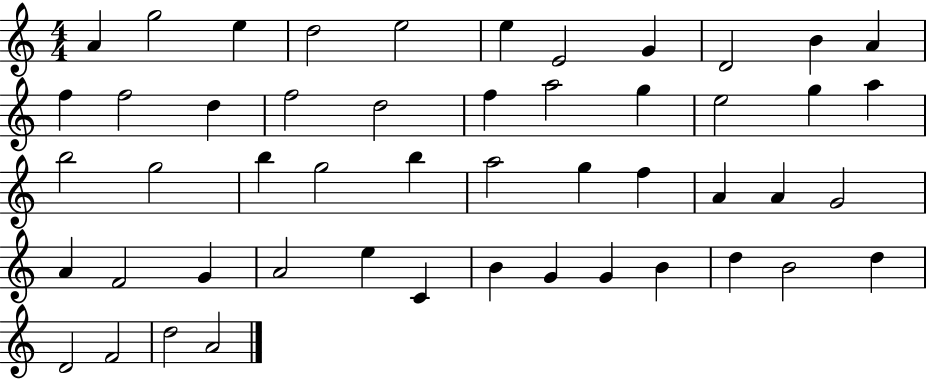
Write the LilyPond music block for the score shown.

{
  \clef treble
  \numericTimeSignature
  \time 4/4
  \key c \major
  a'4 g''2 e''4 | d''2 e''2 | e''4 e'2 g'4 | d'2 b'4 a'4 | \break f''4 f''2 d''4 | f''2 d''2 | f''4 a''2 g''4 | e''2 g''4 a''4 | \break b''2 g''2 | b''4 g''2 b''4 | a''2 g''4 f''4 | a'4 a'4 g'2 | \break a'4 f'2 g'4 | a'2 e''4 c'4 | b'4 g'4 g'4 b'4 | d''4 b'2 d''4 | \break d'2 f'2 | d''2 a'2 | \bar "|."
}